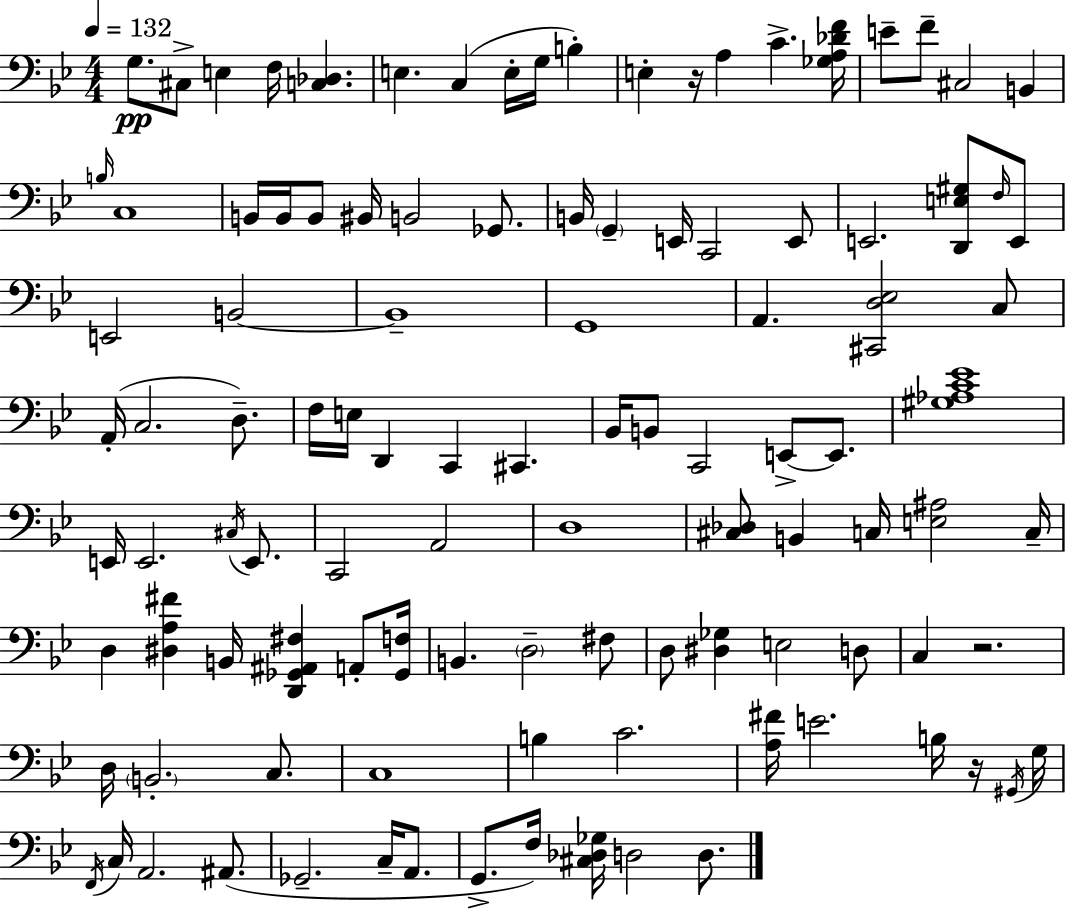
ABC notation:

X:1
T:
M:4/4
L:1/8
Q:1/4=132
K:Bb clef=bass
!pp!G,3/2 !accent!^C, =E,2 F,/2 [=C,_D,]3 | =E,3 (C,2 .=E,/2 G,/2 .=B,2) | .=E,2 z/2 A,2 !accent!C3 [_G,A,_DF]/2 | !tenuto!=E !tenuto!F ^C,4 =B,,2 |
{=B,/2} C,8 | =B,,/2 =B,,/2 =B,, ^B,,/2 =B,,4 _G,,3/2 | =B,,/2 !tenuto!G,,2 =E,,/2 C,,4 =E,, | =E,,6 [D,,=E,^G,] {F,/2} =E,, |
=E,,4 =B,,4- | !tenuto!=B,,8 | G,,8 | A,,3 [^C,,D,E,]4 =C, |
(.A,,/2 C,6 !tenuto!D,3/2) | F,/2 =E,/2 D,,2 C,,2 ^C,,3 | B,,/2 =B,, C,,4 !accent!=E,,- =E,,3/2 | [^G,_A,CE]8 |
=E,,/2 =E,,6 {/^C,/2} =E,,3/2 | C,,4 A,,4 | D,8 | [^C,_D,] =B,,2 =C,/2 [=E,^A,]4 !tenuto!=C,/2 |
D,2 [^D,A,^F]2 =B,,/2 [=D,,_G,,^A,,^F,]2 .=A,, [_G,,=F,]/2 | =B,,3 !tenuto!D,4 ^F, | D, [^D,_G,]2 =E,4 =D, | C,2 z6 |
D,/2 .=B,,6 C,3/2 | C,8 | =B,2 C6 | [A,^F]/2 =E6 =B,/2 z/2 {/^G,,/2} =G,/2 |
{/F,,/2} C,/2 A,,6 (^A,,3/2 | !tenuto!_G,,6 !tenuto!C,/2 A,,3/2 | !accent!G,,3/2 F,/2) [^C,_D,_G,]/2 =D,4 =D,3/2 |]